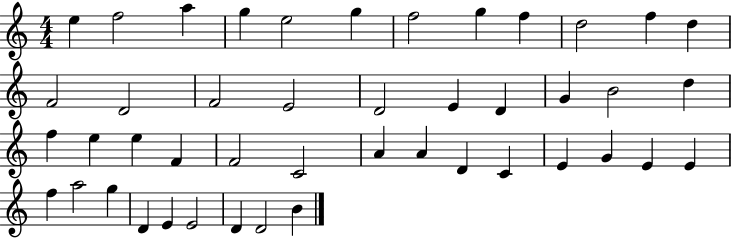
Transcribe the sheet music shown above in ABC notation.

X:1
T:
M:4/4
L:1/8
K:C
e2 f4 a2 | g2 e4 g2 | f4 g2 f2 | d4 f2 d2 |
F4 D4 | F4 E4 | D4 E2 D2 | G2 B4 d2 |
f2 e2 e2 F2 | F4 C4 | A2 A2 D2 C2 | E2 G2 E2 E2 |
f2 a4 g2 | D2 E2 E4 | D2 D4 B2 |]